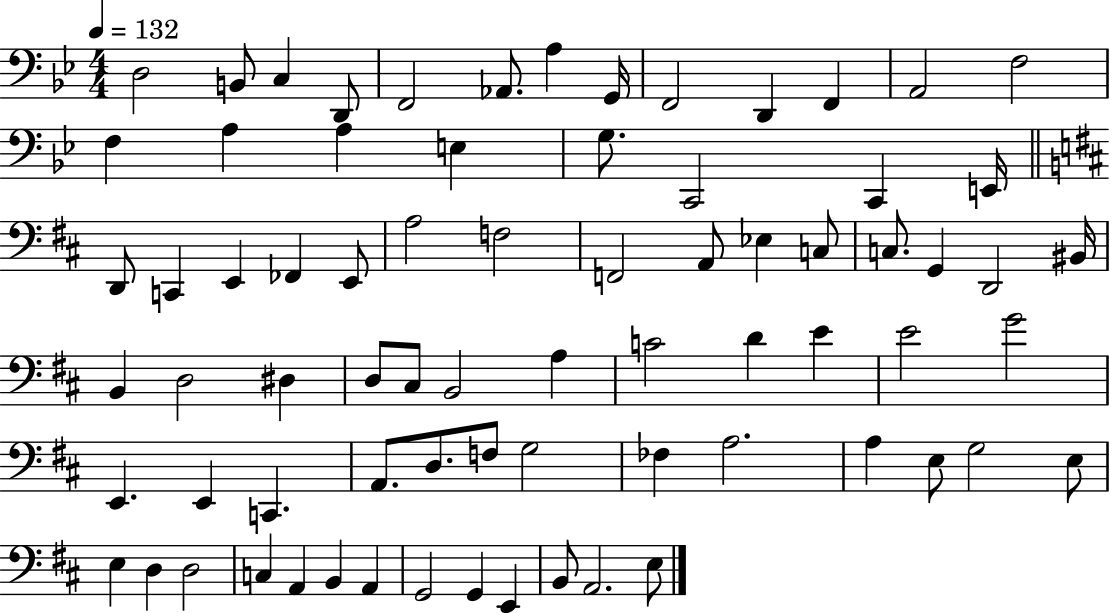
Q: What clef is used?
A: bass